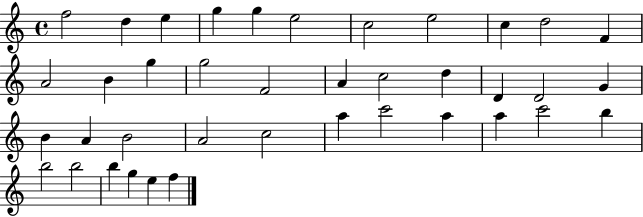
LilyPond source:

{
  \clef treble
  \time 4/4
  \defaultTimeSignature
  \key c \major
  f''2 d''4 e''4 | g''4 g''4 e''2 | c''2 e''2 | c''4 d''2 f'4 | \break a'2 b'4 g''4 | g''2 f'2 | a'4 c''2 d''4 | d'4 d'2 g'4 | \break b'4 a'4 b'2 | a'2 c''2 | a''4 c'''2 a''4 | a''4 c'''2 b''4 | \break b''2 b''2 | b''4 g''4 e''4 f''4 | \bar "|."
}